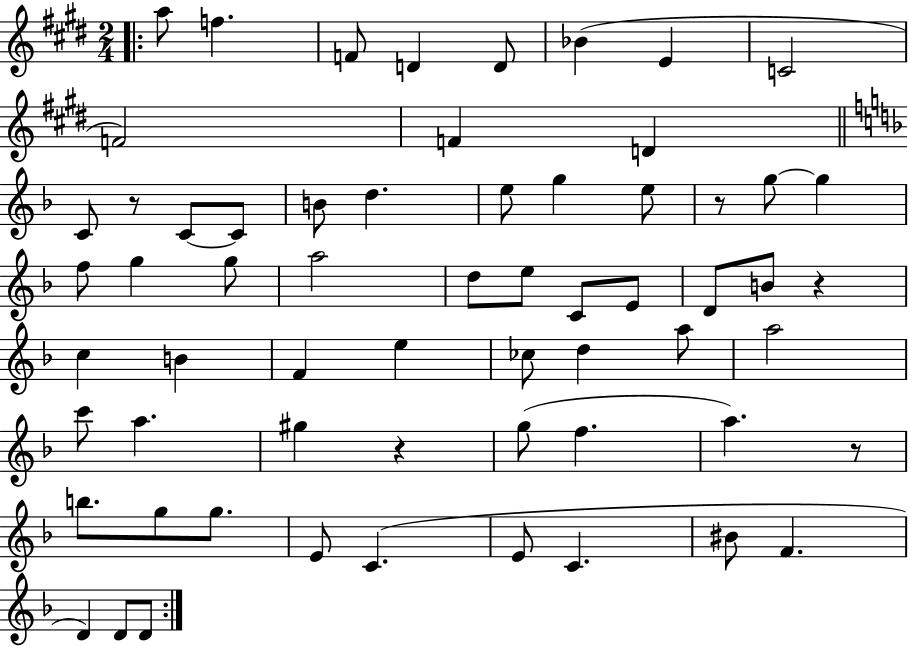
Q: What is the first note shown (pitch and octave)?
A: A5